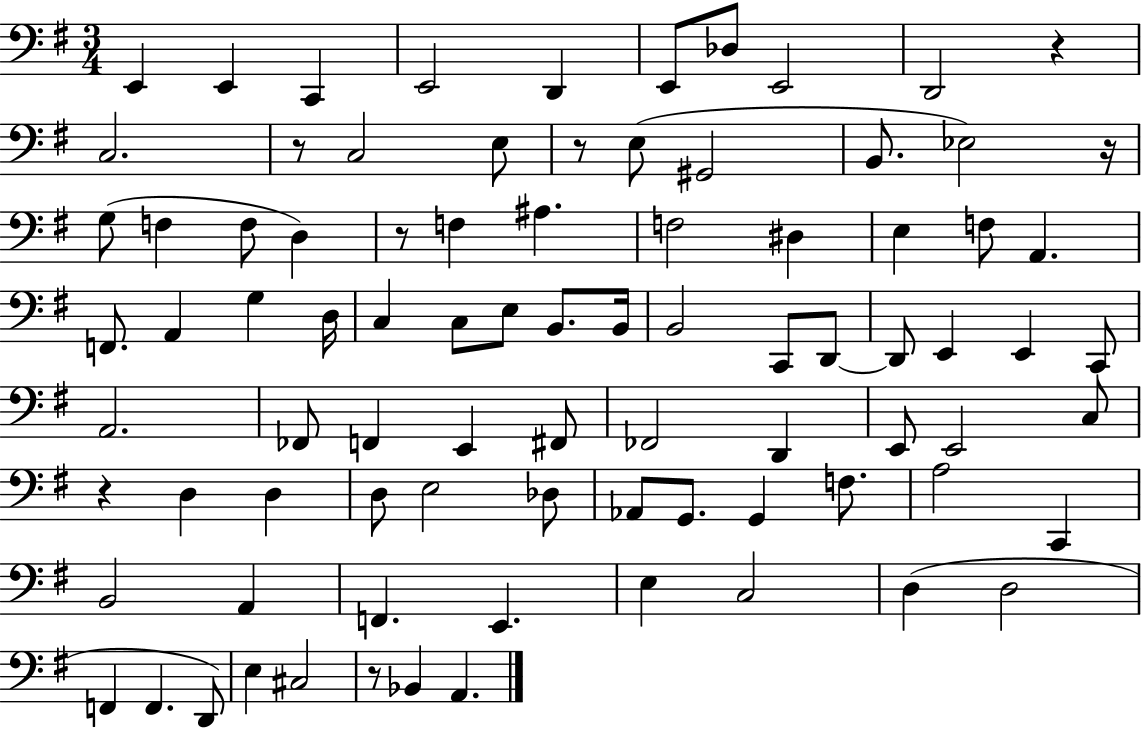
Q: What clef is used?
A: bass